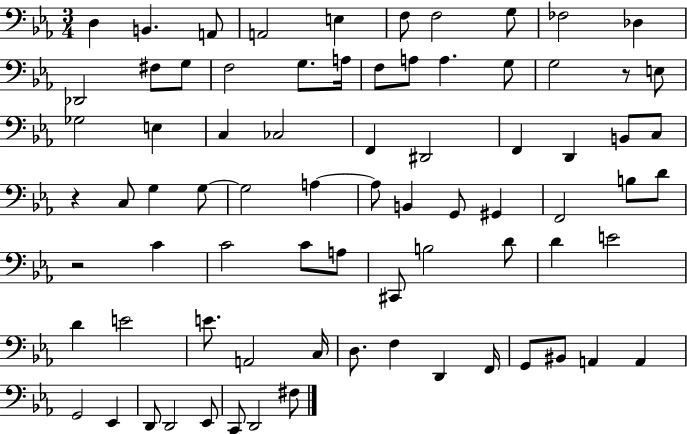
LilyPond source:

{
  \clef bass
  \numericTimeSignature
  \time 3/4
  \key ees \major
  d4 b,4. a,8 | a,2 e4 | f8 f2 g8 | fes2 des4 | \break des,2 fis8 g8 | f2 g8. a16 | f8 a8 a4. g8 | g2 r8 e8 | \break ges2 e4 | c4 ces2 | f,4 dis,2 | f,4 d,4 b,8 c8 | \break r4 c8 g4 g8~ | g2 a4~ | a8 b,4 g,8 gis,4 | f,2 b8 d'8 | \break r2 c'4 | c'2 c'8 a8 | cis,8 b2 d'8 | d'4 e'2 | \break d'4 e'2 | e'8. a,2 c16 | d8. f4 d,4 f,16 | g,8 bis,8 a,4 a,4 | \break g,2 ees,4 | d,8 d,2 ees,8 | c,8 d,2 fis8 | \bar "|."
}